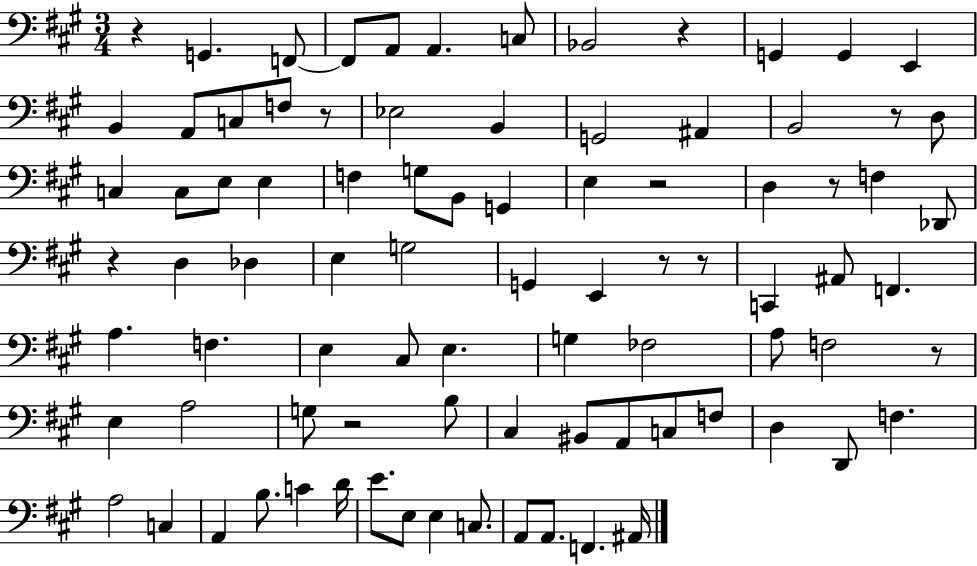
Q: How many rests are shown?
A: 11